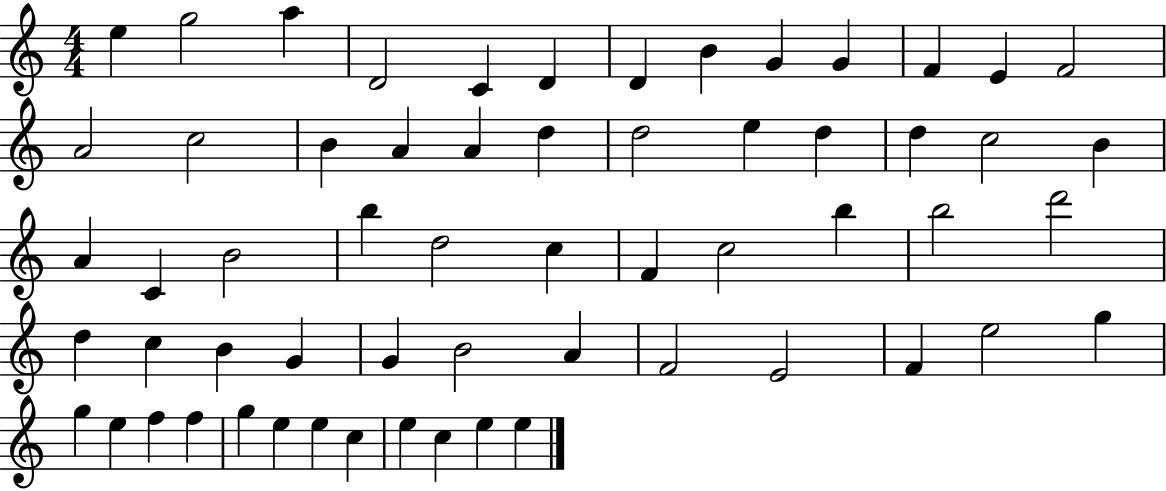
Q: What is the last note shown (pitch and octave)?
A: E5